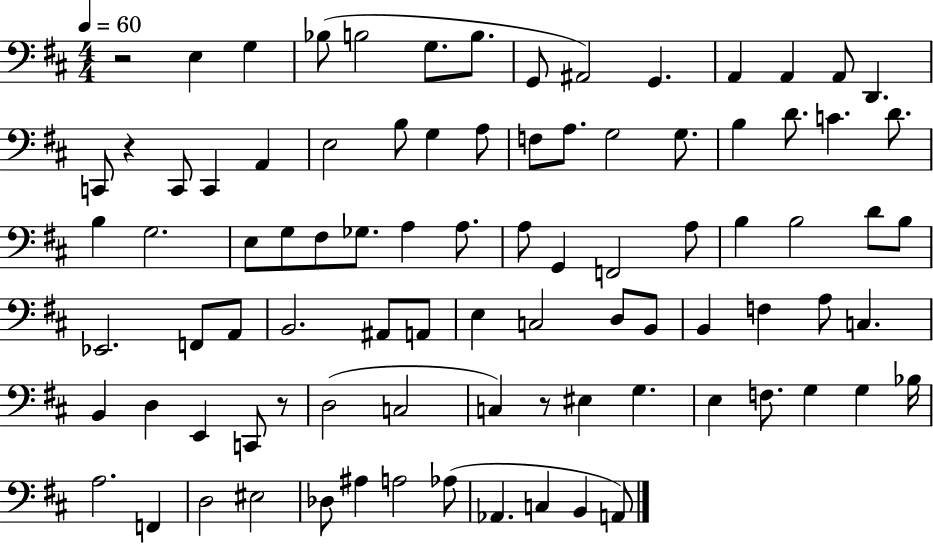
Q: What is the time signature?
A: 4/4